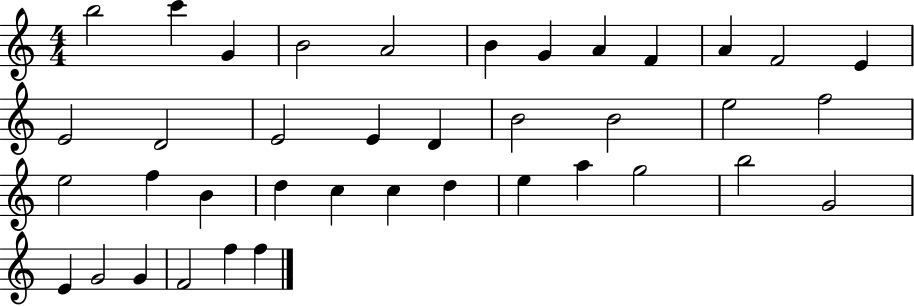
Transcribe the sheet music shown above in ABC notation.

X:1
T:
M:4/4
L:1/8
K:C
b4 c'2 G2 | B4 A4 | B2 G2 A2 F2 | A2 F4 E2 |
E4 D4 | E4 E2 D2 | B4 B4 | e4 f4 |
e4 f2 B2 | d2 c2 c2 d2 | e2 a2 g4 | b4 G4 |
E2 G4 G2 | F4 f2 f2 |]